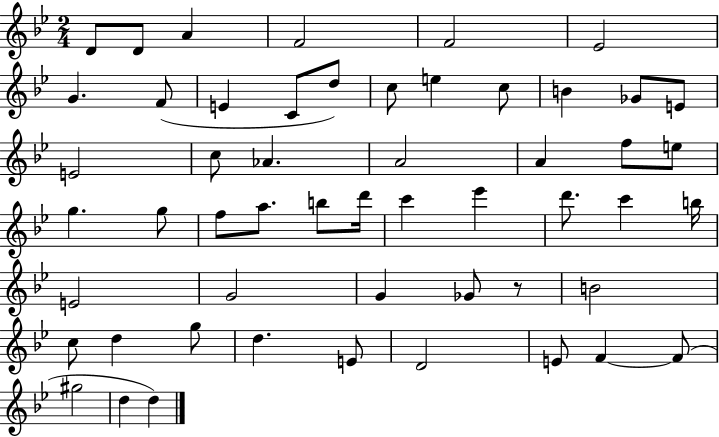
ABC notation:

X:1
T:
M:2/4
L:1/8
K:Bb
D D A2 | F4 | F4 | E4 |
G3 (F | =E2 C d) | c =e2 c | =B2 _G =E |
=E4 | c _A3 | A4 | A2 f =e |
g3 g | f a3/2 =b d'/2 | c'2 e'2 | d'3/2 c'2 =b/2 |
=E4 | G4 | G2 _G z | =B4 |
c d2 g | d3 =E | D4 | =E F2- (F |
^g4 | d2 d2) |]